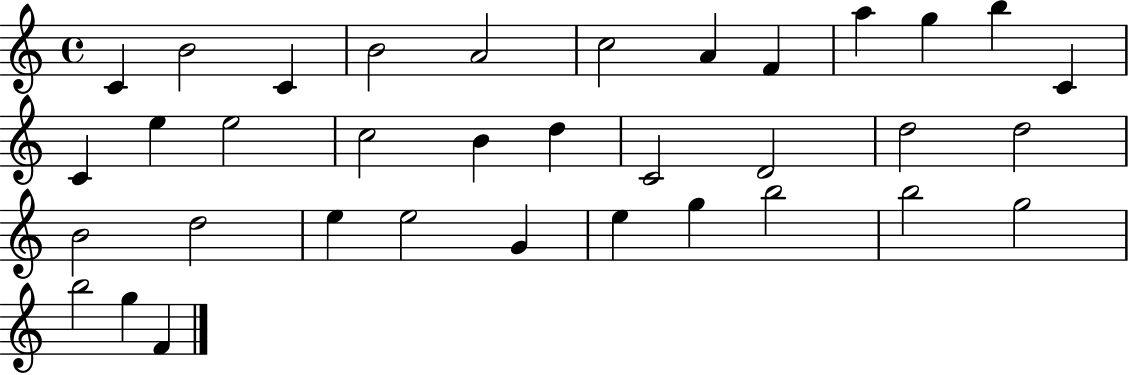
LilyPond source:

{
  \clef treble
  \time 4/4
  \defaultTimeSignature
  \key c \major
  c'4 b'2 c'4 | b'2 a'2 | c''2 a'4 f'4 | a''4 g''4 b''4 c'4 | \break c'4 e''4 e''2 | c''2 b'4 d''4 | c'2 d'2 | d''2 d''2 | \break b'2 d''2 | e''4 e''2 g'4 | e''4 g''4 b''2 | b''2 g''2 | \break b''2 g''4 f'4 | \bar "|."
}